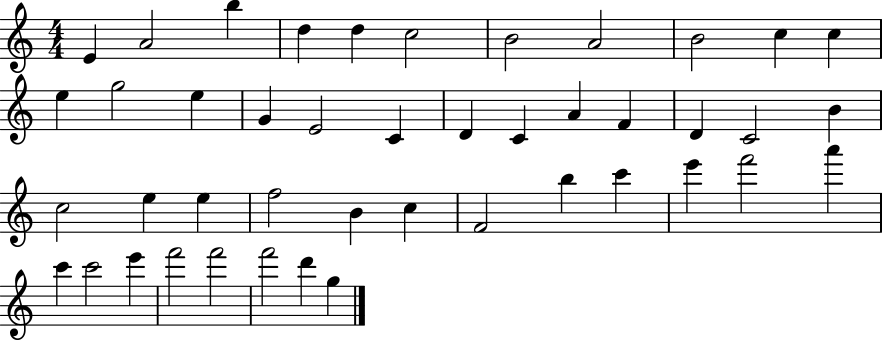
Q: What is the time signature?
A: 4/4